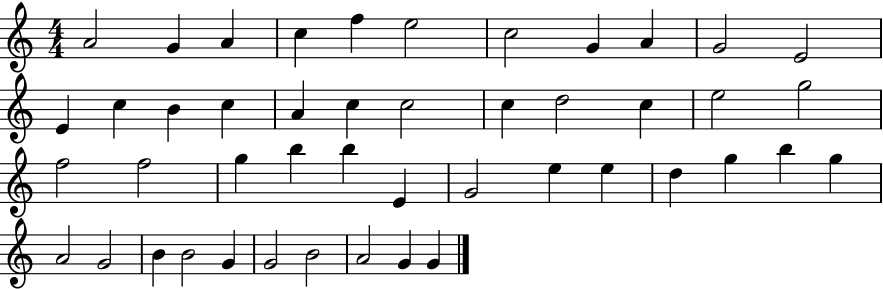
A4/h G4/q A4/q C5/q F5/q E5/h C5/h G4/q A4/q G4/h E4/h E4/q C5/q B4/q C5/q A4/q C5/q C5/h C5/q D5/h C5/q E5/h G5/h F5/h F5/h G5/q B5/q B5/q E4/q G4/h E5/q E5/q D5/q G5/q B5/q G5/q A4/h G4/h B4/q B4/h G4/q G4/h B4/h A4/h G4/q G4/q